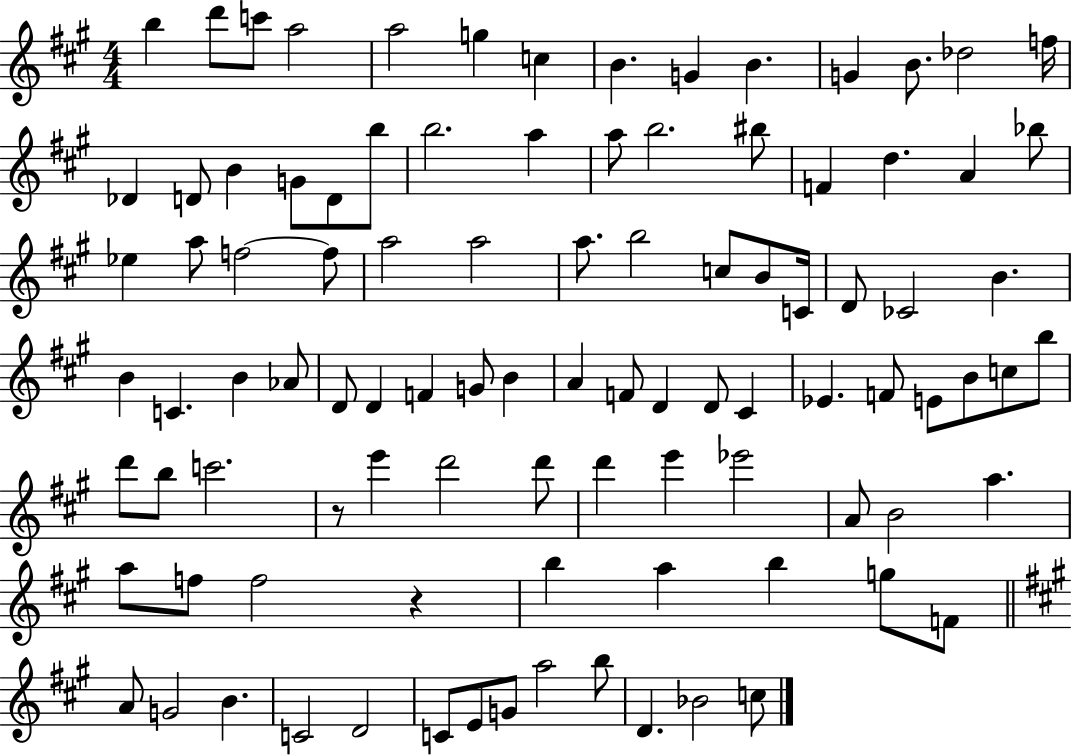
X:1
T:
M:4/4
L:1/8
K:A
b2 d' =c' a4 | a4 =g2 =c2 | B3 =G2 B3 | =G2 B3/2 _d4 =f/2 |
_D2 =D B2 =G =D b | b6 a2 | a b6 ^b | =F2 d3 A2 _b |
_e2 a =f4- =f | a4 a4 | a3/2 b4 =c B =C/2 | D _C4 B3 |
B2 =C3 B2 _A | D D2 =F2 =G B2 | A2 =F D2 D C2 | _E3 =F =E B =c b |
d' b =c'6 | z e'2 d'4 d' | d'2 e'2 _e'4 | A B4 a3 |
a =f =f4 z2 | b2 a2 b2 =g =F ||
K:A
A =G4 B3 | =C4 D4 | =C E =G a4 b | D3 _B4 =c |]